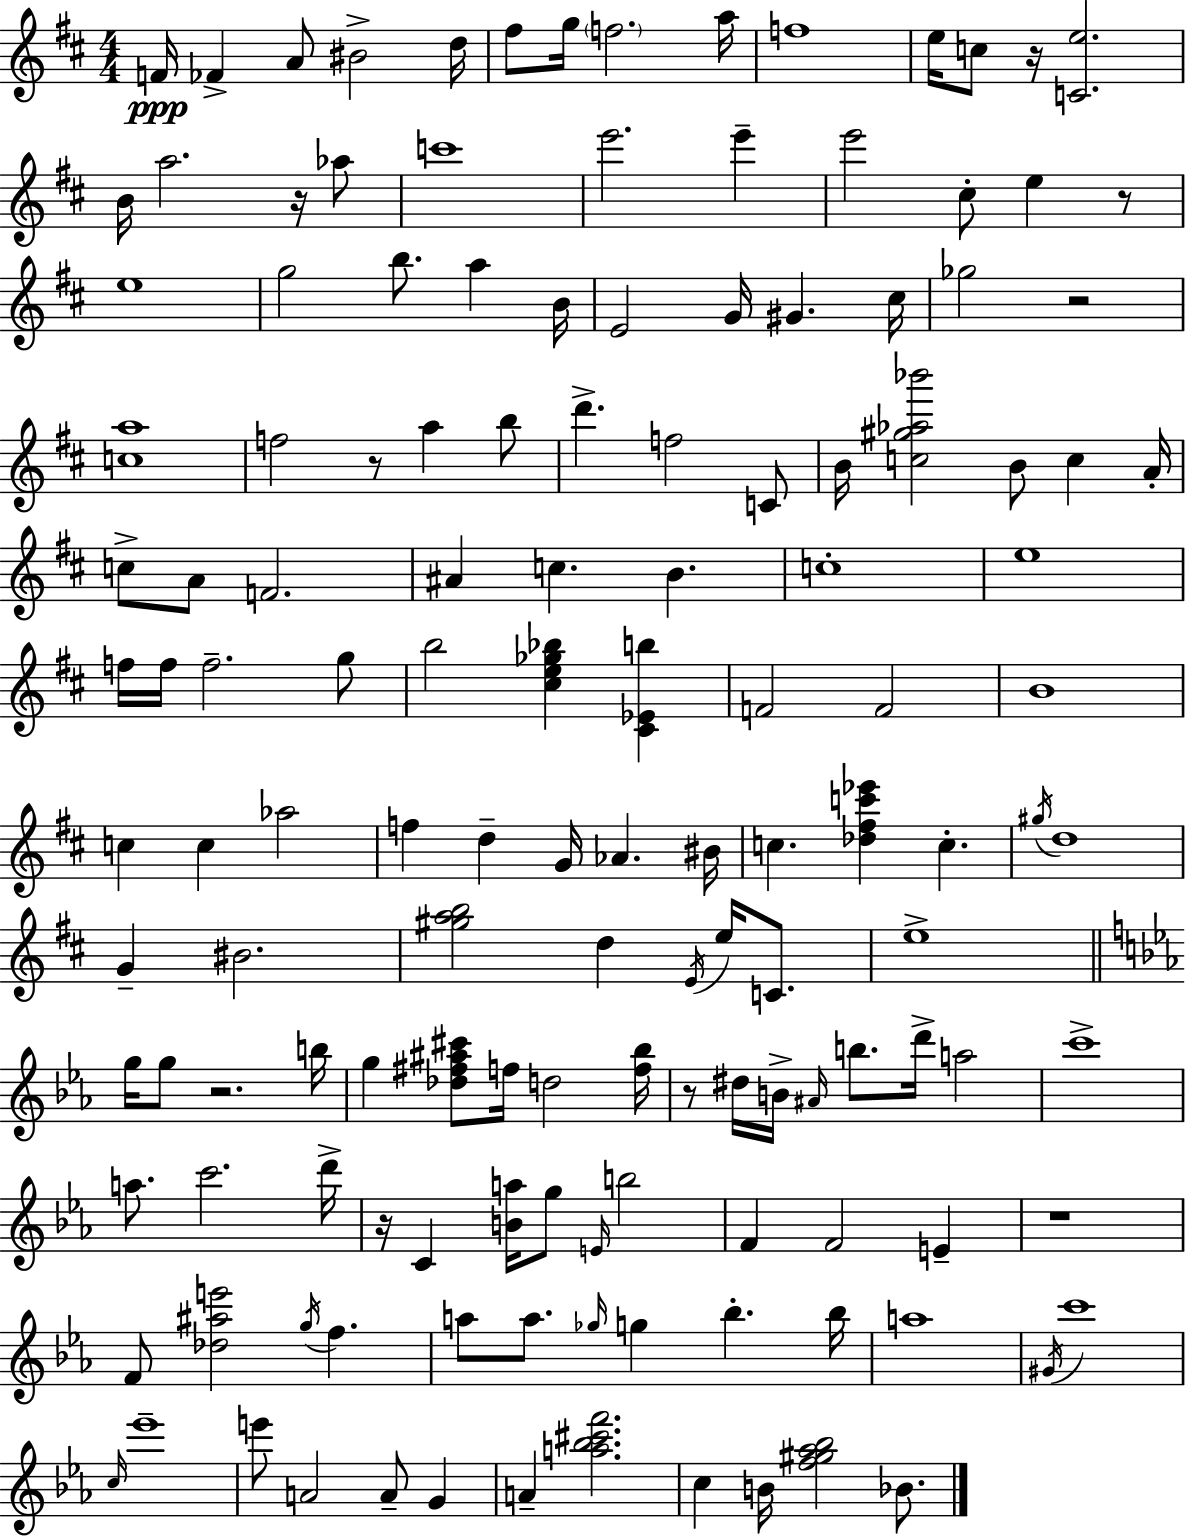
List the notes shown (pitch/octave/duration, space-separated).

F4/s Fb4/q A4/e B#4/h D5/s F#5/e G5/s F5/h. A5/s F5/w E5/s C5/e R/s [C4,E5]/h. B4/s A5/h. R/s Ab5/e C6/w E6/h. E6/q E6/h C#5/e E5/q R/e E5/w G5/h B5/e. A5/q B4/s E4/h G4/s G#4/q. C#5/s Gb5/h R/h [C5,A5]/w F5/h R/e A5/q B5/e D6/q. F5/h C4/e B4/s [C5,G#5,Ab5,Bb6]/h B4/e C5/q A4/s C5/e A4/e F4/h. A#4/q C5/q. B4/q. C5/w E5/w F5/s F5/s F5/h. G5/e B5/h [C#5,E5,Gb5,Bb5]/q [C#4,Eb4,B5]/q F4/h F4/h B4/w C5/q C5/q Ab5/h F5/q D5/q G4/s Ab4/q. B#4/s C5/q. [Db5,F#5,C6,Eb6]/q C5/q. {G#5/s} D5/w G4/q B#4/h. [G#5,A5,B5]/h D5/q {E4/s} E5/s C4/e. E5/w G5/s G5/e R/h. B5/s G5/q [Db5,F#5,A#5,C#6]/e F5/s D5/h [F5,Bb5]/s R/e D#5/s B4/s {A#4/s} B5/e. D6/s A5/h C6/w A5/e. C6/h. D6/s R/s C4/q [B4,A5]/s G5/e {E4/s} B5/h F4/q F4/h E4/q R/w F4/e [Db5,A#5,E6]/h {G5/s} F5/q. A5/e A5/e. {Gb5/s} G5/q Bb5/q. Bb5/s A5/w {G#4/s} C6/w {C5/s} Eb6/w E6/e A4/h A4/e G4/q A4/q [A5,Bb5,C#6,F6]/h. C5/q B4/s [F5,G#5,Ab5,Bb5]/h Bb4/e.